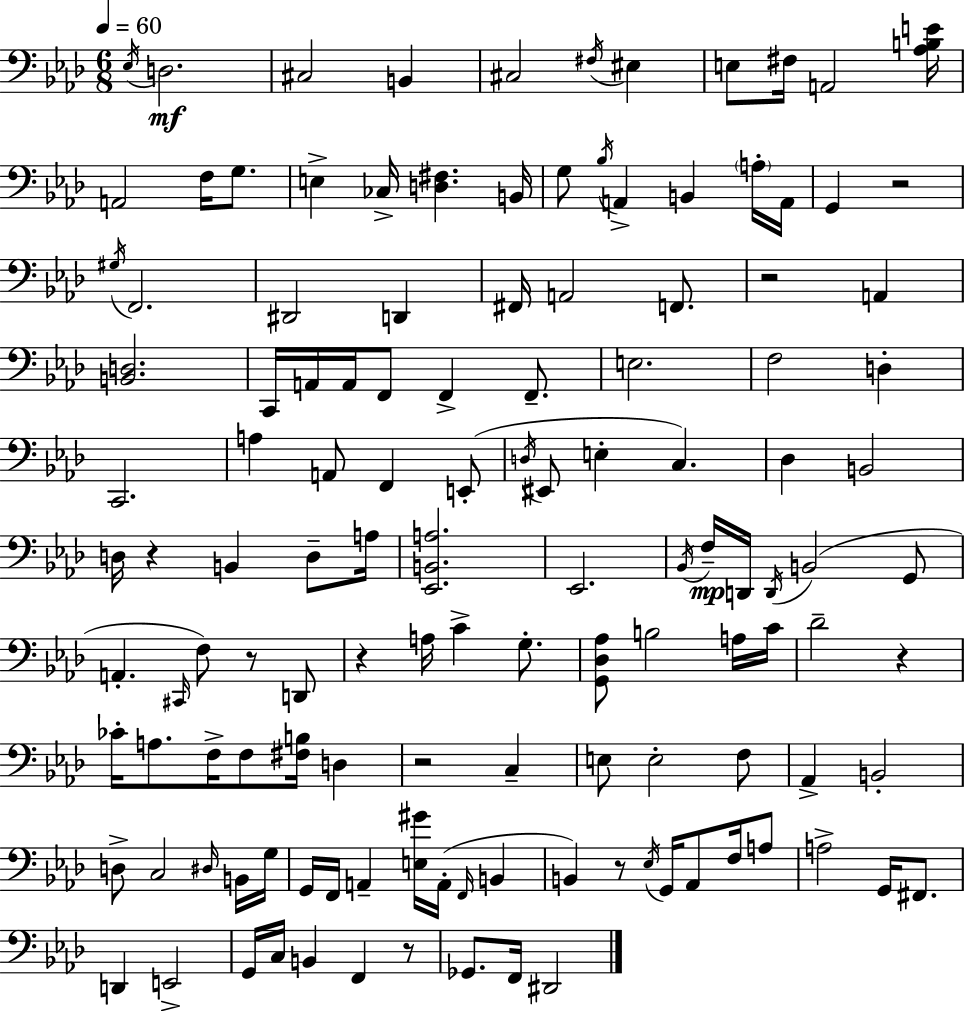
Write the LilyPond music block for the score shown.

{
  \clef bass
  \numericTimeSignature
  \time 6/8
  \key f \minor
  \tempo 4 = 60
  \acciaccatura { ees16 }\mf d2. | cis2 b,4 | cis2 \acciaccatura { fis16 } eis4 | e8 fis16 a,2 <aes b e'>16 | \break a,2 f16 g8. | e4-> ces16-> <d fis>4. b,16 | g8 \acciaccatura { bes16 } a,4-> b,4 \parenthesize a16-. a,16 | g,4 r2 | \break \acciaccatura { gis16 } f,2. | dis,2 d,4 | fis,16 a,2 f,8. | r2 a,4 | \break <b, d>2. | c,16 a,16 a,16 f,8 f,4-> f,8.-- | e2. | f2 d4-. | \break c,2. | a4 a,8 f,4 e,8-.( | \acciaccatura { d16 } eis,8 e4-. c4.) | des4 b,2 | \break d16 r4 b,4 d8-- a16 | <ees, b, a>2. | ees,2. | \acciaccatura { bes,16 } f16--\mp d,16 \acciaccatura { d,16 } b,2( g,8 | \break a,4.-. \grace { cis,16 }) f8 r8 d,8 | r4 a16 c'4-> g8.-. | <g, des aes>8 b2 a16 c'16 | des'2-- r4 | \break ces'16-. a8. f16-> f8 <fis b>16 d4 | r2 c4-- | e8 e2-. f8 | aes,4-> b,2-. | \break d8-> c2 \grace { dis16 } b,16 g16 | g,16 f,16 a,4-- <e gis'>16 a,16-.( \grace { f,16 } b,4 | b,4) r8 \acciaccatura { ees16 } g,16 aes,8 f16 a8 | a2-> g,16 fis,8. | \break d,4 e,2-> | g,16 c16 b,4 f,4 r8 | ges,8. f,16 dis,2 | \bar "|."
}